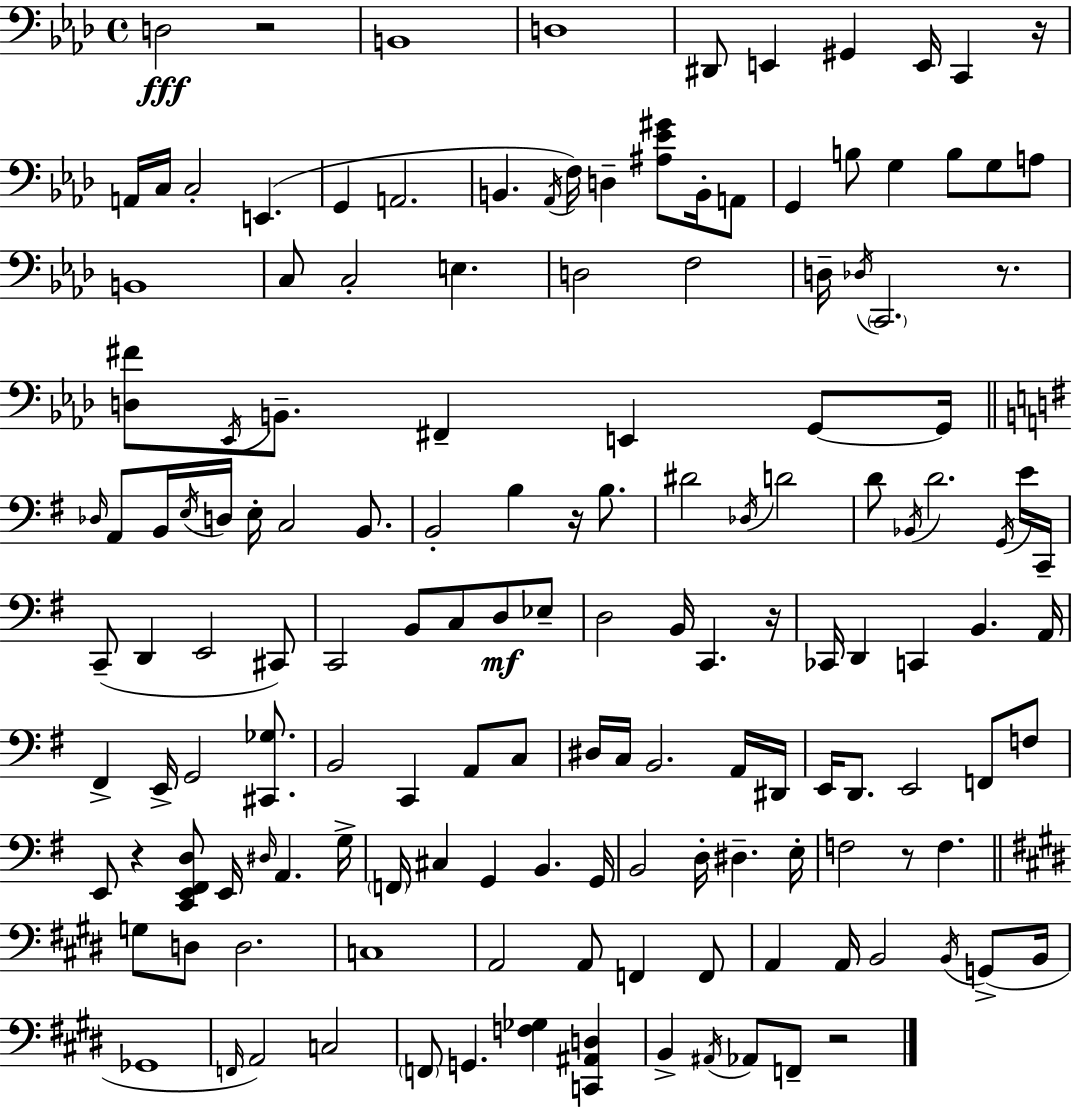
{
  \clef bass
  \time 4/4
  \defaultTimeSignature
  \key f \minor
  d2\fff r2 | b,1 | d1 | dis,8 e,4 gis,4 e,16 c,4 r16 | \break a,16 c16 c2-. e,4.( | g,4 a,2. | b,4. \acciaccatura { aes,16 } f16) d4-- <ais ees' gis'>8 b,16-. a,8 | g,4 b8 g4 b8 g8 a8 | \break b,1 | c8 c2-. e4. | d2 f2 | d16-- \acciaccatura { des16 } \parenthesize c,2. r8. | \break <d fis'>8 \acciaccatura { ees,16 } b,8.-- fis,4-- e,4 g,8~ g,16 | \bar "||" \break \key g \major \grace { des16 } a,8 b,16 \acciaccatura { e16 } d16 e16-. c2 b,8. | b,2-. b4 r16 b8. | dis'2 \acciaccatura { des16 } d'2 | d'8 \acciaccatura { bes,16 } d'2. \acciaccatura { g,16 } e'16 c,16-- | \break c,8--( d,4 e,2 cis,8) | c,2 b,8 c8 d8\mf ees8-- | d2 b,16 c,4. r16 | ces,16 d,4 c,4 b,4. a,16 | \break fis,4-> e,16-> g,2 <cis, ges>8. | b,2 c,4 a,8 c8 | dis16 c16 b,2. a,16 dis,16 | e,16 d,8. e,2 f,8 f8 | \break e,8 r4 <c, e, fis, d>8 e,16 \grace { dis16 } a,4. g16-> | \parenthesize f,16 cis4 g,4 b,4. g,16 | b,2 d16-. dis4.-- e16-. | f2 r8 f4. | \break \bar "||" \break \key e \major g8 d8 d2. | c1 | a,2 a,8 f,4 f,8 | a,4 a,16 b,2 \acciaccatura { b,16 } g,8->( b,16 | \break ges,1 | \grace { f,16 }) a,2 c2 | \parenthesize f,8 g,4. <f ges>4 <c, ais, d>4 | b,4-> \acciaccatura { ais,16 } aes,8 f,8-- r2 | \break \bar "|."
}